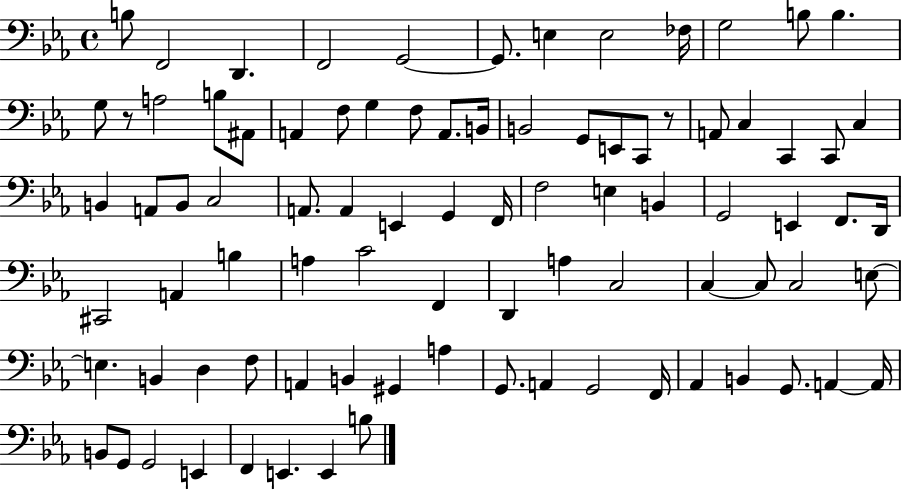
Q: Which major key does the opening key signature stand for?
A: Eb major